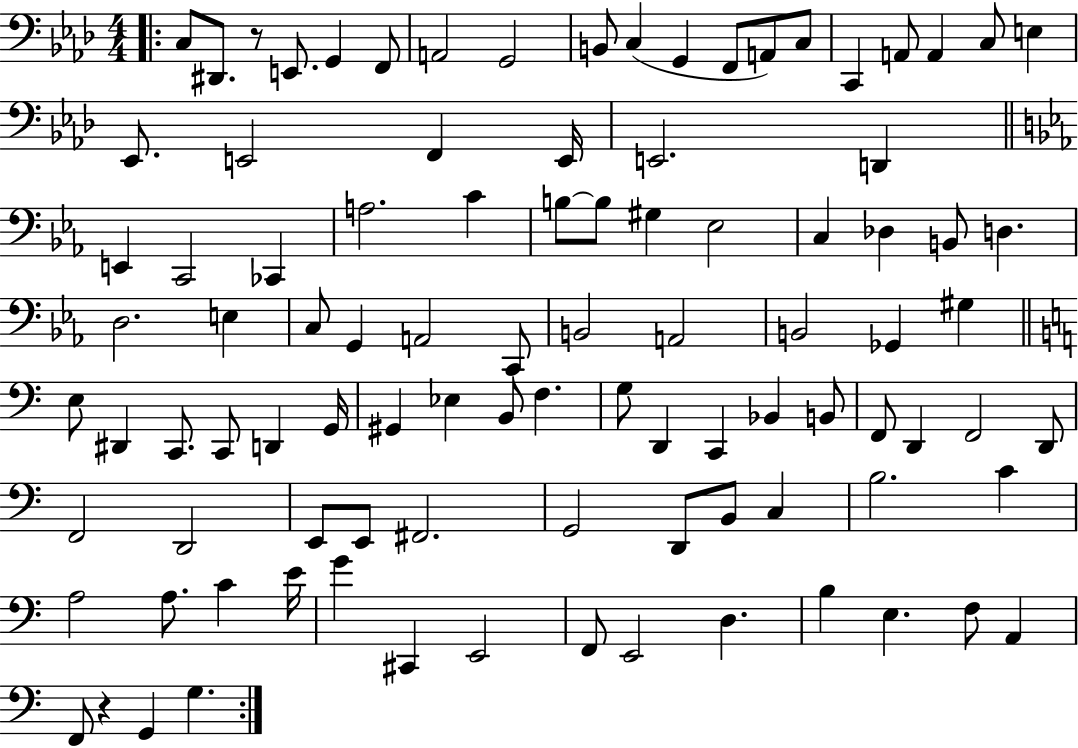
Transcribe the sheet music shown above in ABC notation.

X:1
T:
M:4/4
L:1/8
K:Ab clef=bass
|: C, ^D,,3/2 z =E,,3/2 G,,2 F,, | =A,,4 G,,4 | =B,, (C,2 G,,2 F,, =A,,) C, | C,,2 =A,, =A,,2 C, =E,2 |
E,,3/2 =E,,4 F,,2 =E,,/2 | =E,,6 =D,,2 ||
K:Eb clef=bass
=E,,2 C,,4 _C,,2 | =A,6 C2 | =B,- =B, ^G,2 E,4 | C,2 _D,2 =B,, =D,3 |
D,6 =E,2 | C, G,,2 =A,,4 C,, | =B,,4 =A,,4 | =B,,4 _G,,2 ^G,2 ||
K:Am clef=bass
E, ^D,,2 C,,3/2 C,, =D,,2 G,,/2 | ^G,,2 _E,2 B,, F,3 | G, D,,2 C,,2 _B,,2 =B,, | F,, D,,2 F,,4 D,, |
F,,4 D,,4 | E,, E,, ^F,,6 | G,,4 D,, B,, C,2 | B,6 C2 |
A,4 A,3/2 C2 E/2 | G2 ^C,,2 E,,4 | F,, E,,4 D,3 | B,2 E,3 F, A,,2 |
F,, z2 G,,2 G,3 :|